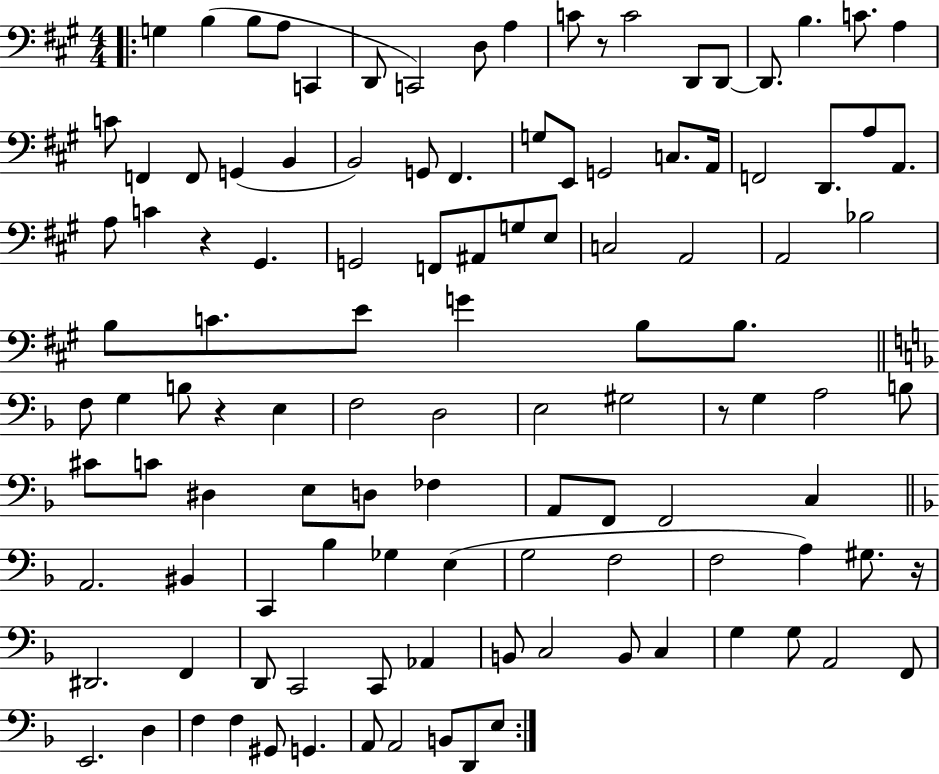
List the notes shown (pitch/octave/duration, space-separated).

G3/q B3/q B3/e A3/e C2/q D2/e C2/h D3/e A3/q C4/e R/e C4/h D2/e D2/e D2/e. B3/q. C4/e. A3/q C4/e F2/q F2/e G2/q B2/q B2/h G2/e F#2/q. G3/e E2/e G2/h C3/e. A2/s F2/h D2/e. A3/e A2/e. A3/e C4/q R/q G#2/q. G2/h F2/e A#2/e G3/e E3/e C3/h A2/h A2/h Bb3/h B3/e C4/e. E4/e G4/q B3/e B3/e. F3/e G3/q B3/e R/q E3/q F3/h D3/h E3/h G#3/h R/e G3/q A3/h B3/e C#4/e C4/e D#3/q E3/e D3/e Fb3/q A2/e F2/e F2/h C3/q A2/h. B#2/q C2/q Bb3/q Gb3/q E3/q G3/h F3/h F3/h A3/q G#3/e. R/s D#2/h. F2/q D2/e C2/h C2/e Ab2/q B2/e C3/h B2/e C3/q G3/q G3/e A2/h F2/e E2/h. D3/q F3/q F3/q G#2/e G2/q. A2/e A2/h B2/e D2/e E3/e